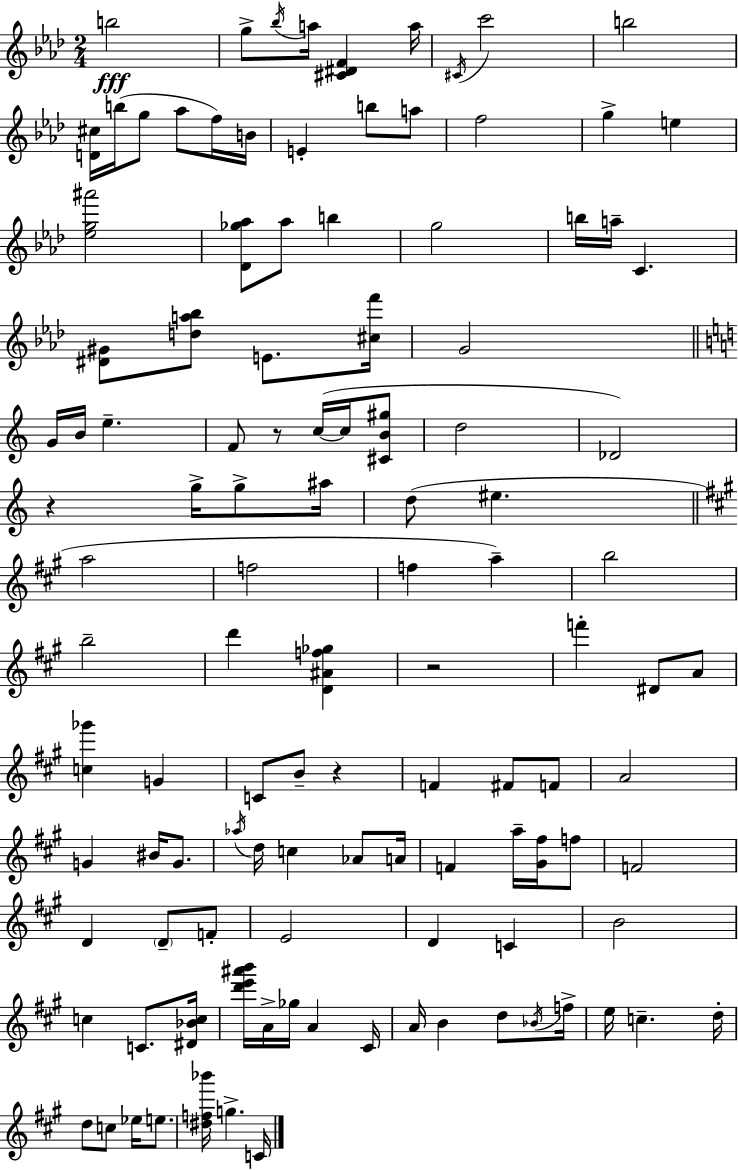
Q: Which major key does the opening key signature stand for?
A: Ab major